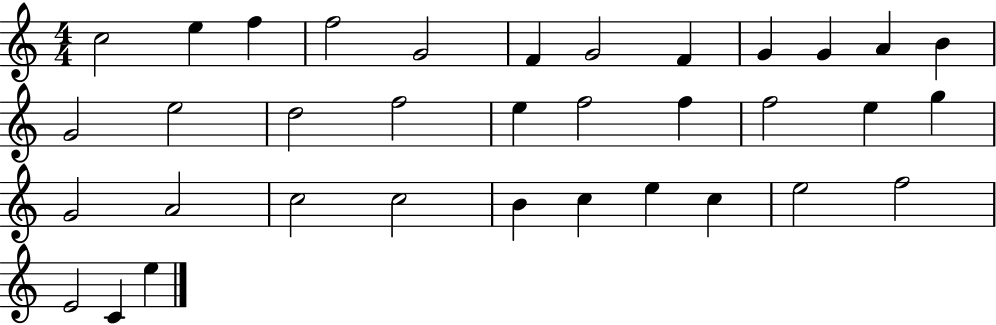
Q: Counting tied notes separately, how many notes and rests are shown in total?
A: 35